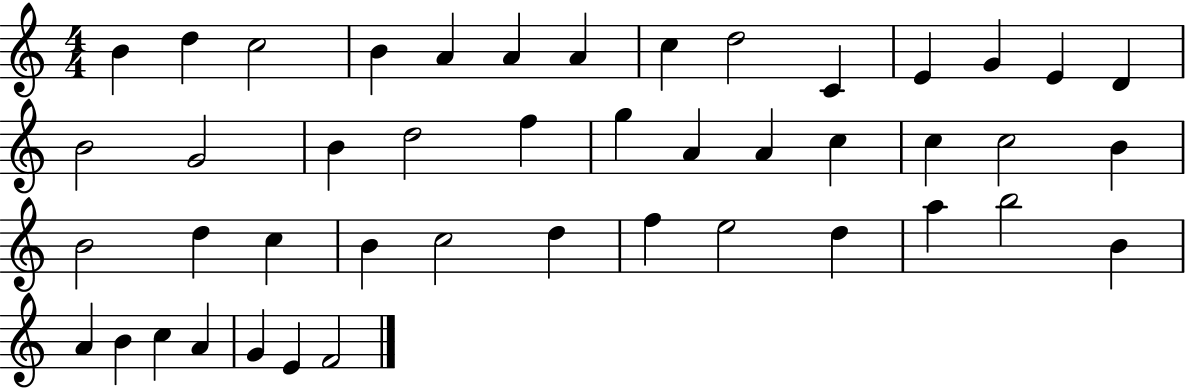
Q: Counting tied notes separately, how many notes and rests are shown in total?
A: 45